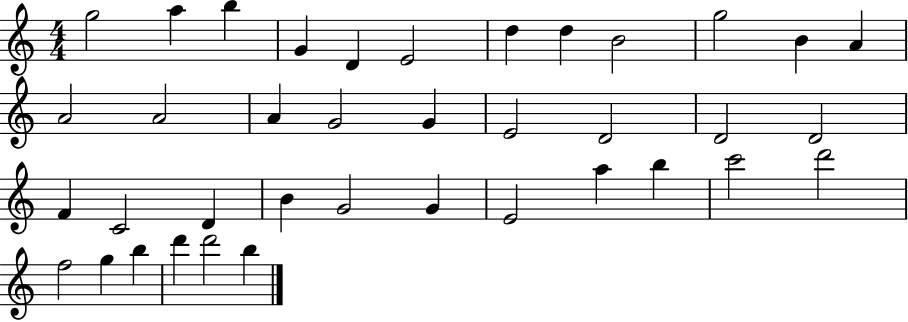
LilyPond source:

{
  \clef treble
  \numericTimeSignature
  \time 4/4
  \key c \major
  g''2 a''4 b''4 | g'4 d'4 e'2 | d''4 d''4 b'2 | g''2 b'4 a'4 | \break a'2 a'2 | a'4 g'2 g'4 | e'2 d'2 | d'2 d'2 | \break f'4 c'2 d'4 | b'4 g'2 g'4 | e'2 a''4 b''4 | c'''2 d'''2 | \break f''2 g''4 b''4 | d'''4 d'''2 b''4 | \bar "|."
}